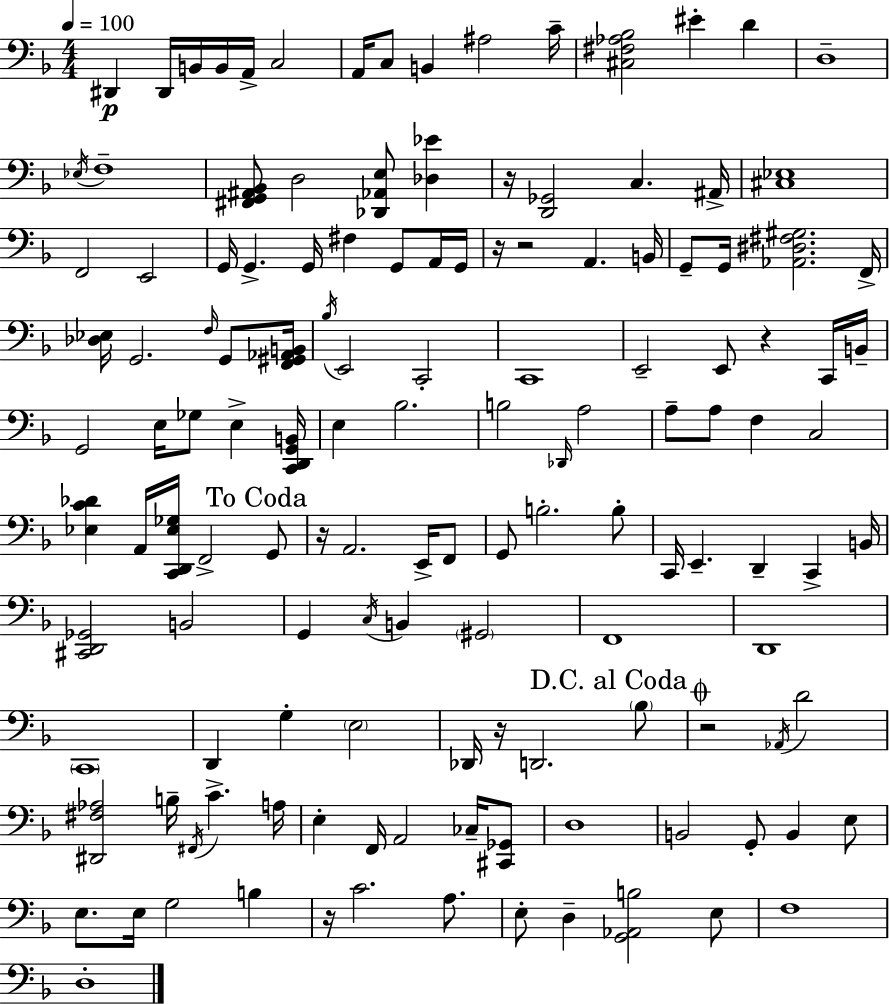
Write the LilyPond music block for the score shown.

{
  \clef bass
  \numericTimeSignature
  \time 4/4
  \key d \minor
  \tempo 4 = 100
  dis,4\p dis,16 b,16 b,16 a,16-> c2 | a,16 c8 b,4 ais2 c'16-- | <cis fis aes bes>2 eis'4-. d'4 | d1-- | \break \acciaccatura { ees16 } f1-- | <fis, g, ais, bes,>8 d2 <des, aes, e>8 <des ees'>4 | r16 <d, ges,>2 c4. ais,16-> | <cis ees>1 | \break f,2 e,2 | g,16 g,4.-> g,16 fis4 g,8 a,16 g,16 | r16 r2 a,4. b,16 | g,8-- g,16 <aes, dis fis gis>2. f,16-> | \break <des ees>16 g,2. \grace { f16 } g,8 <f, gis, aes, b,>16 | \acciaccatura { bes16 } e,2 c,2-. | c,1 | e,2-- e,8 r4 c,16 b,16-- | \break g,2 e16 ges8 e4-> <c, d, g, b,>16 | e4 bes2. | b2 \grace { des,16 } a2 | a8-- a8 f4 c2 | \break <ees c' des'>4 a,16 <c, d, ees ges>16 f,2-> g,8 | \once \override Score.RehearsalMark.break-visibility = #begin-of-line-invisible \once \override Score.RehearsalMark.self-alignment-X = #RIGHT \mark "To Coda" r16 a,2. e,16-> f,8 | g,8 b2.-. b8-. | c,16 e,4.-- d,4-- c,4-> b,16 | \break <cis, d, ges,>2 b,2 | g,4 \acciaccatura { c16 } b,4 \parenthesize gis,2 | f,1 | d,1 | \break \parenthesize c,1 | d,4 g4-. \parenthesize e2 | des,16 r16 d,2. \parenthesize bes8 | \once \override Score.RehearsalMark.break-visibility = #begin-of-line-invisible \once \override Score.RehearsalMark.self-alignment-X = #RIGHT \mark "D.C. al Coda" <>^\markup { \musicglyph "scripts.coda" } r2 \acciaccatura { aes,16 } d'2 | \break <dis, fis aes>2 b16-- \acciaccatura { fis,16 } c'4.-> a16 | e4-. f,16 a,2 ces16-- <cis, ges,>8 | d1 | b,2 g,8-. b,4 e8 | \break e8. e16 g2 b4 | r16 c'2. a8. | e8-. d4-- <g, aes, b>2 e8 | f1 | \break d1-. | \bar "|."
}